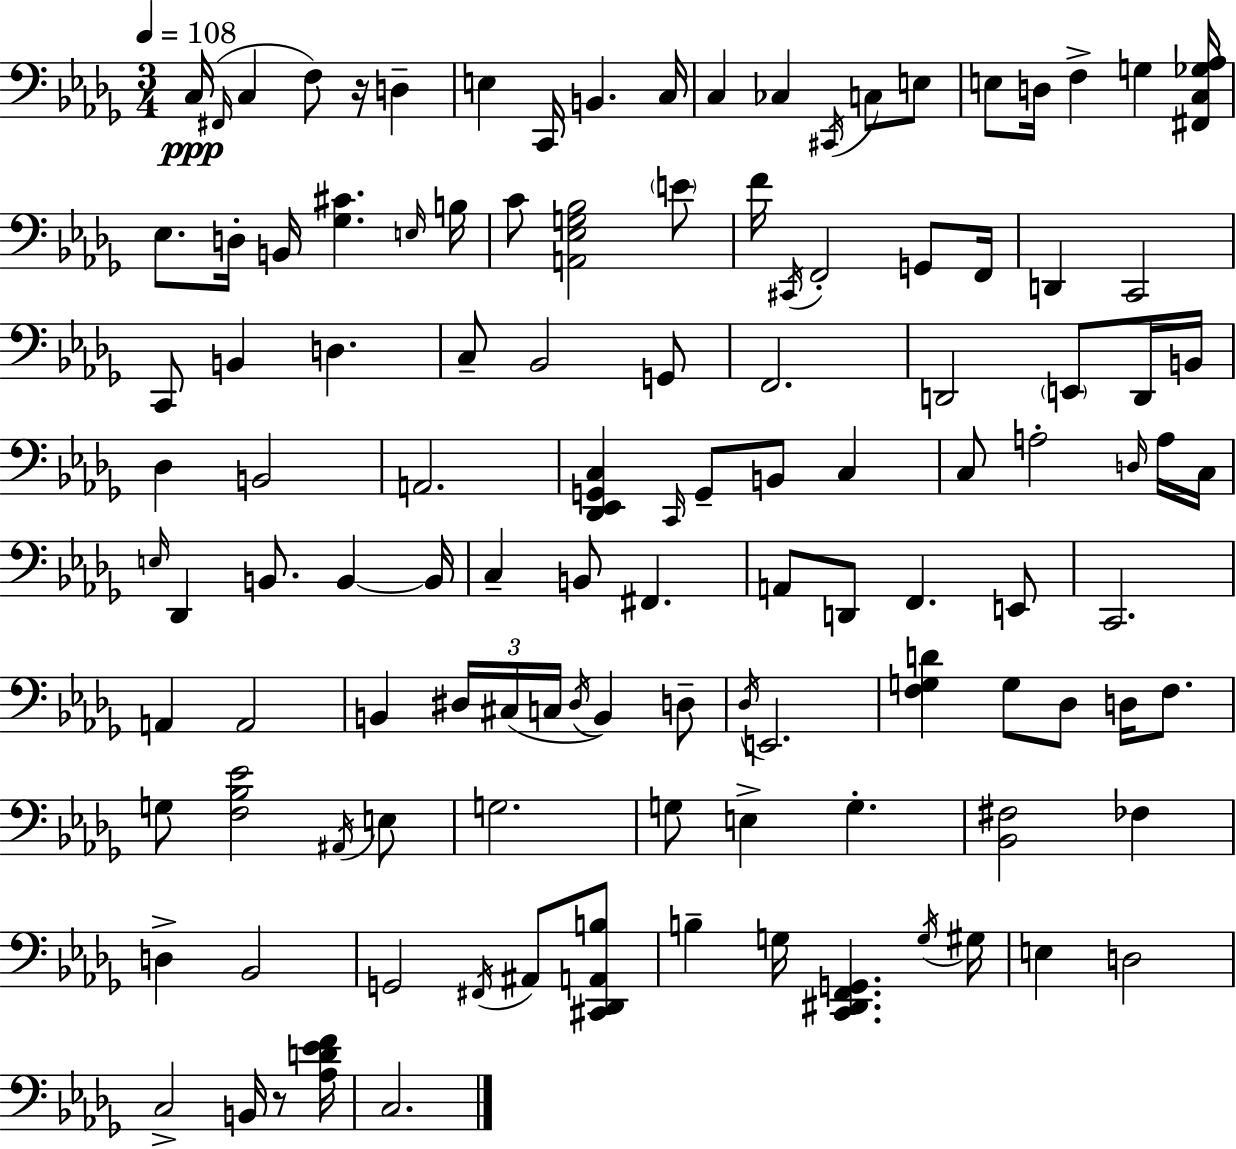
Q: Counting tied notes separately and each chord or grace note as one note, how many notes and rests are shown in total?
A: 117